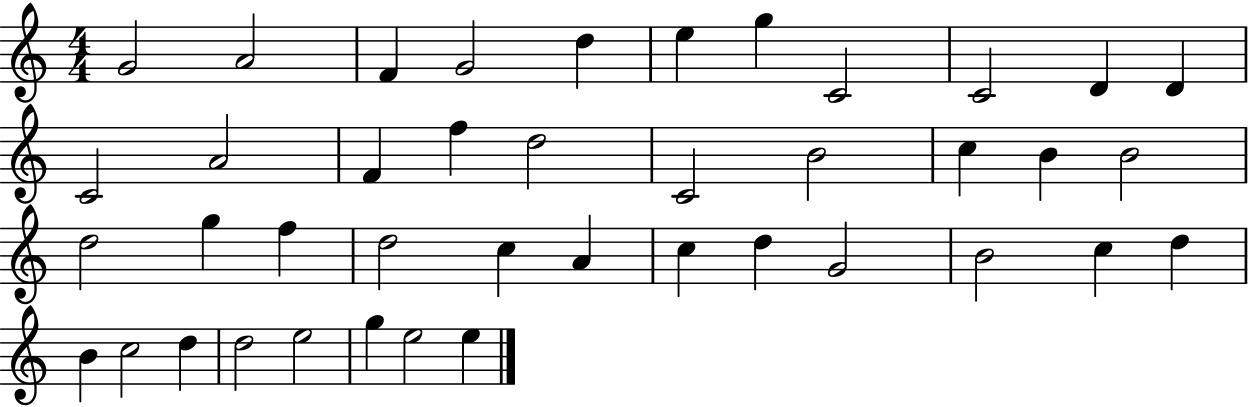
{
  \clef treble
  \numericTimeSignature
  \time 4/4
  \key c \major
  g'2 a'2 | f'4 g'2 d''4 | e''4 g''4 c'2 | c'2 d'4 d'4 | \break c'2 a'2 | f'4 f''4 d''2 | c'2 b'2 | c''4 b'4 b'2 | \break d''2 g''4 f''4 | d''2 c''4 a'4 | c''4 d''4 g'2 | b'2 c''4 d''4 | \break b'4 c''2 d''4 | d''2 e''2 | g''4 e''2 e''4 | \bar "|."
}